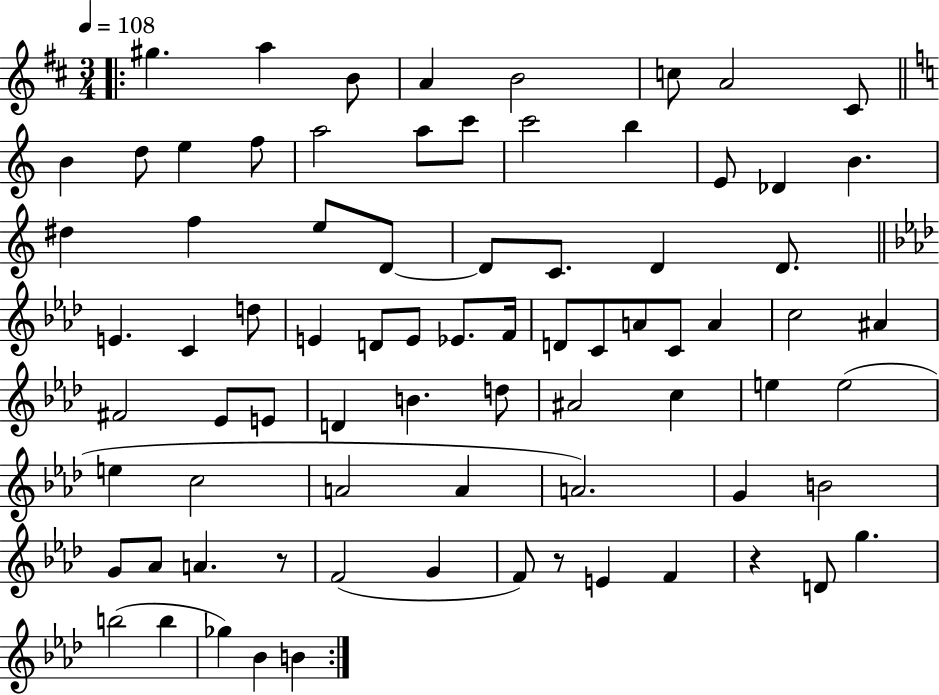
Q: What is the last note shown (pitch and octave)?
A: B4